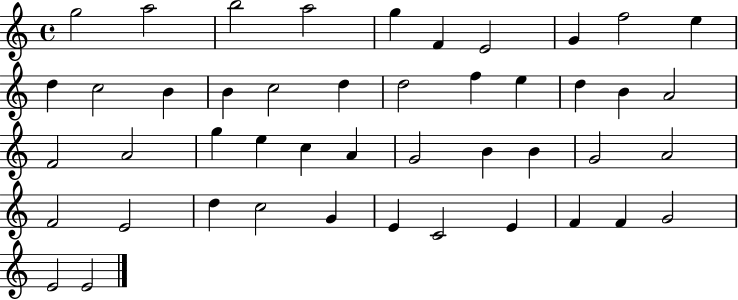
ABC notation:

X:1
T:
M:C
L:1/8
K:C
g4 a4 | b4 a4 | g2 F2 E4 | G2 f4 e2 |
d2 c4 B2 | B2 c4 d2 | d4 f2 e2 | d2 B2 A4 |
F4 A4 | g2 e2 c2 A2 | G4 B2 B2 | G4 A4 |
F4 E4 | d2 c4 G2 | E2 C4 E2 | F2 F2 G4 |
E4 E4 |]